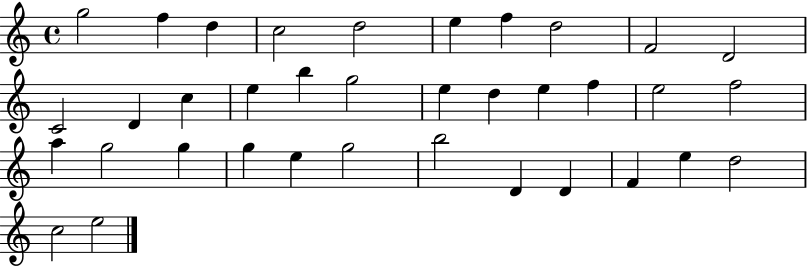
G5/h F5/q D5/q C5/h D5/h E5/q F5/q D5/h F4/h D4/h C4/h D4/q C5/q E5/q B5/q G5/h E5/q D5/q E5/q F5/q E5/h F5/h A5/q G5/h G5/q G5/q E5/q G5/h B5/h D4/q D4/q F4/q E5/q D5/h C5/h E5/h